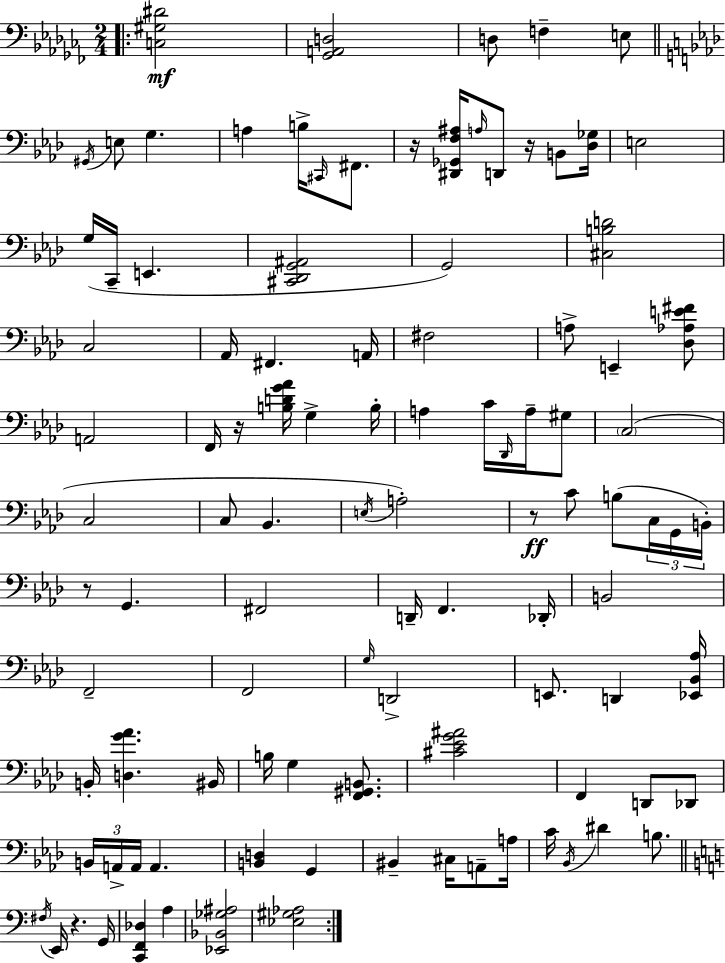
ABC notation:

X:1
T:
M:2/4
L:1/8
K:Abm clef=bass
|: !mf![=C,^G,^D]4 | [G,,=A,,=D,]4 | =D, !tenuto!=F,2 =E, ||
K:Fm clef=bass
{/^G,,/2} =E, =G,3 | =A,2 !accent!=B,/2 {^C,,/2} ^F,,3/2 | z/2 [^D,,_G,,F,^A,]/2 {=A,/2} =D,, z/2 =B,, [_D,_G,]/2 | =E,4 |
(G,/2 !tenuto!C,,/2 =E,,3 | [^C,,D,,G,,^A,,]4 | G,,4) | [^C,=B,=D]4 |
C,4 | A,,/2 ^F,,3 =A,,/2 | ^F,4 | !accent!=A, !tenuto!=E,,2 [D,_A,=E^F] |
=A,,4 | F,,/2 z/2 [=B,=DGA]/2 !accent!G,2 .=B,/2 | =A,2 C/2 {D,,/2} !tenuto!=A,/2 ^G, | (C,4 |
C,4 | C, B,,3 | {/=E,/2} .=A,4) | !ff!z C (=B, (3C,/2 G,,/2 .=B,,/2) |
z G,,3 | ^F,,4 | !tenuto!=D,,/2 F,,3 ._D,,/2 | =B,,4 |
!tenuto!F,,4 | F,,4 | {G,/2} !accent!=D,,4 | =E,,3/2 =D,,2 [_E,,B,,A,]/2 |
.=B,,/2 [=D,GA]3 ^B,,/2 | =B,/2 G,2 [F,,^G,,=B,,]3/2 | [^CEG^A]4 | F,,2 =D,, _D,, |
(3=B,,/2 !accent!=A,,/2 =A,,/2 =A,,3 | [=B,,=D,]2 G,,2 | !tenuto!^B,,2 ^C,/2 !tenuto!=A,, =A,/2 | C/2 {/B,,/2} ^D2 =B,3/2 ||
K:Am clef=bass
{/^F,/2} E,,/2 z3 G,,/2 | [C,,F,,_D,]2 A,2 | [_E,,_B,,_G,^A,]4 | [_E,^G,_A,]4 :|